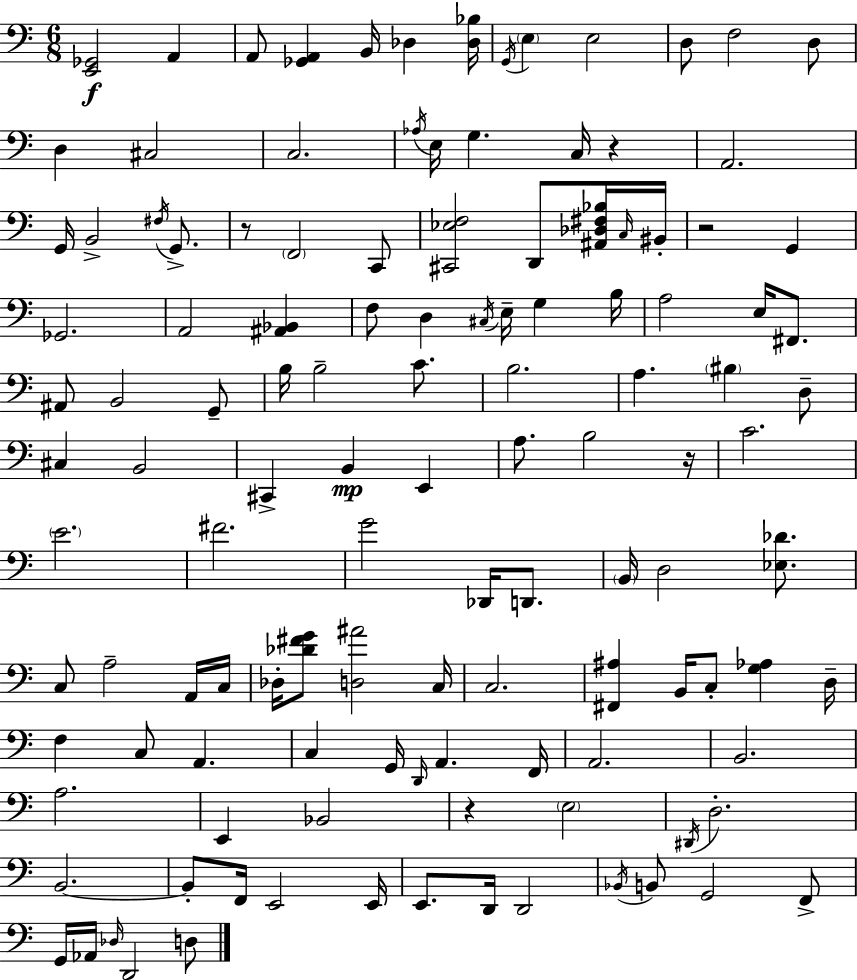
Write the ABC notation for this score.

X:1
T:
M:6/8
L:1/8
K:Am clef=bass
!f![E,,_G,,]4 A,,2 | A,, [_G,,A,,]2 B,,/2 _D,2 [_D,_B,]/2 | {/G,,/2} E,2 E,4 | D, F,4 D, |
D,2 ^C,4 | C,6 | {/_A,/2} E,/2 G,3 C,/2 z2 | A,,6 |
G,,/2 !accent!B,,4 {/^F,/2} !accent!G,,3/2 | z F,,4 C,, | [^C,,_E,F,]4 D,, [^A,,_D,^F,_B,]/2 {=C,/2} .^B,,/2 | z4 G,,2 |
_G,,6 | A,,4 [^A,,_B,,]2 | F, D,2 {/^C,/2} !tenuto!E,/2 G,2 B,/2 | A,4 E,/2 ^F,,3/2 |
^A,, B,,4 !tenuto!G,, | B,/2 !tenuto!B,4 C3/2 | B,6 | A,3 ^B,2 !tenuto!D, |
^C,2 B,,4 | !accent!^C,,2 !mp!B,,2 E,,2 | A,3/2 B,4 z/2 | C6 |
E6 | ^F6 | G4 _D,,/2 =D,,3/2 | B,,/2 D,4 [_E,_D]3/2 |
C, !tenuto!A,4 A,,/2 C,/2 | ._D,/2 [_D^FG] [=D,^A]4 C,/2 | C,6 | [^F,,^A,]2 B,,/2 .C, [G,_A,]2 !tenuto!D,/2 |
F,2 C, A,,3 | C,2 G,,/2 {D,,/2} A,,3 F,,/2 | A,,6 | B,,6 |
A,6 | E,,2 _B,,4 | z2 E,4 | {/^D,,/2} .=D,6 |
B,,6- | .B,, F,,/2 E,,4 E,,/2 | E,,3/2 D,,/2 D,,4 | {/_B,,/2} =B,, G,,4 !accent!F,, |
G,,/2 _A,,/2 {_D,/2} =D,,4 =D, |]